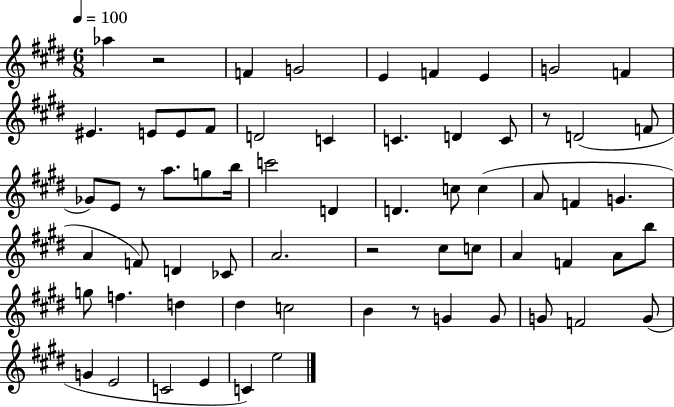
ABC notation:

X:1
T:
M:6/8
L:1/8
Q:1/4=100
K:E
_a2 z4 | =F2 =G4 | E2 =F2 E2 | =G4 =F2 |
^E3 =E =E F | =D4 =C2 | =C3 =D2 =C | z (=D4 =F |
_G) E z a3/2 =g b/2 | =c'4 =D2 | =D3 =c (=c2 | A =F2 =G3 |
A2 =F) =D2 _C | A6 | z4 c =c | A2 =F2 A b |
=g =f3 =d2 | d2 =c4 | B2 z =G2 =G | =G =F4 (=G |
=G2 E4 | =C4 E2 | =C2) e4 |]